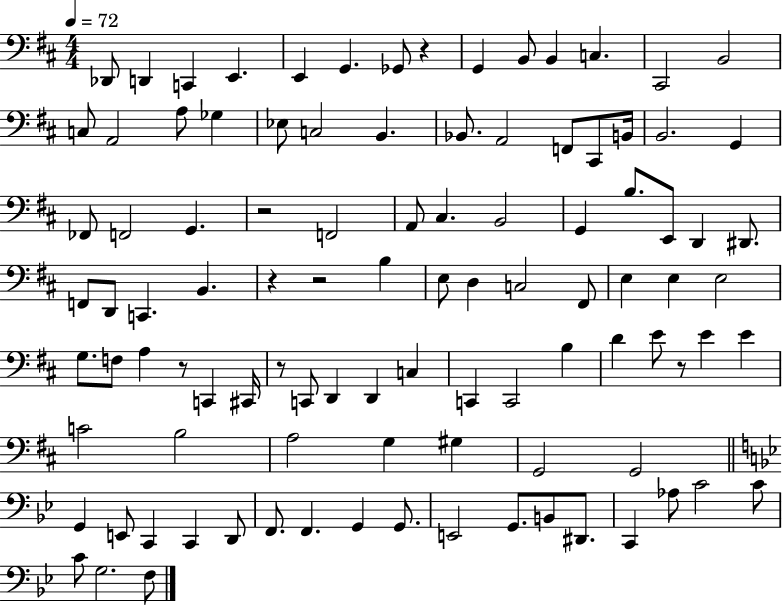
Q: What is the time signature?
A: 4/4